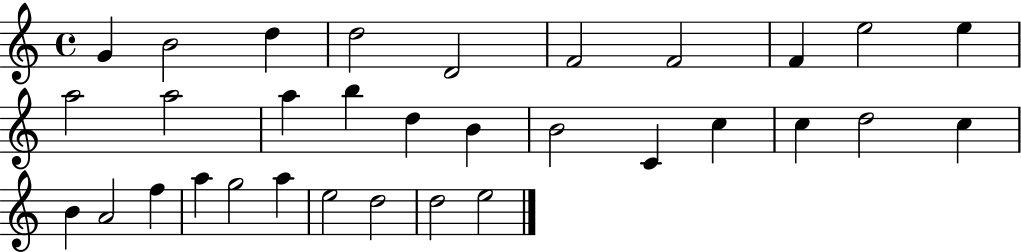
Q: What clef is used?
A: treble